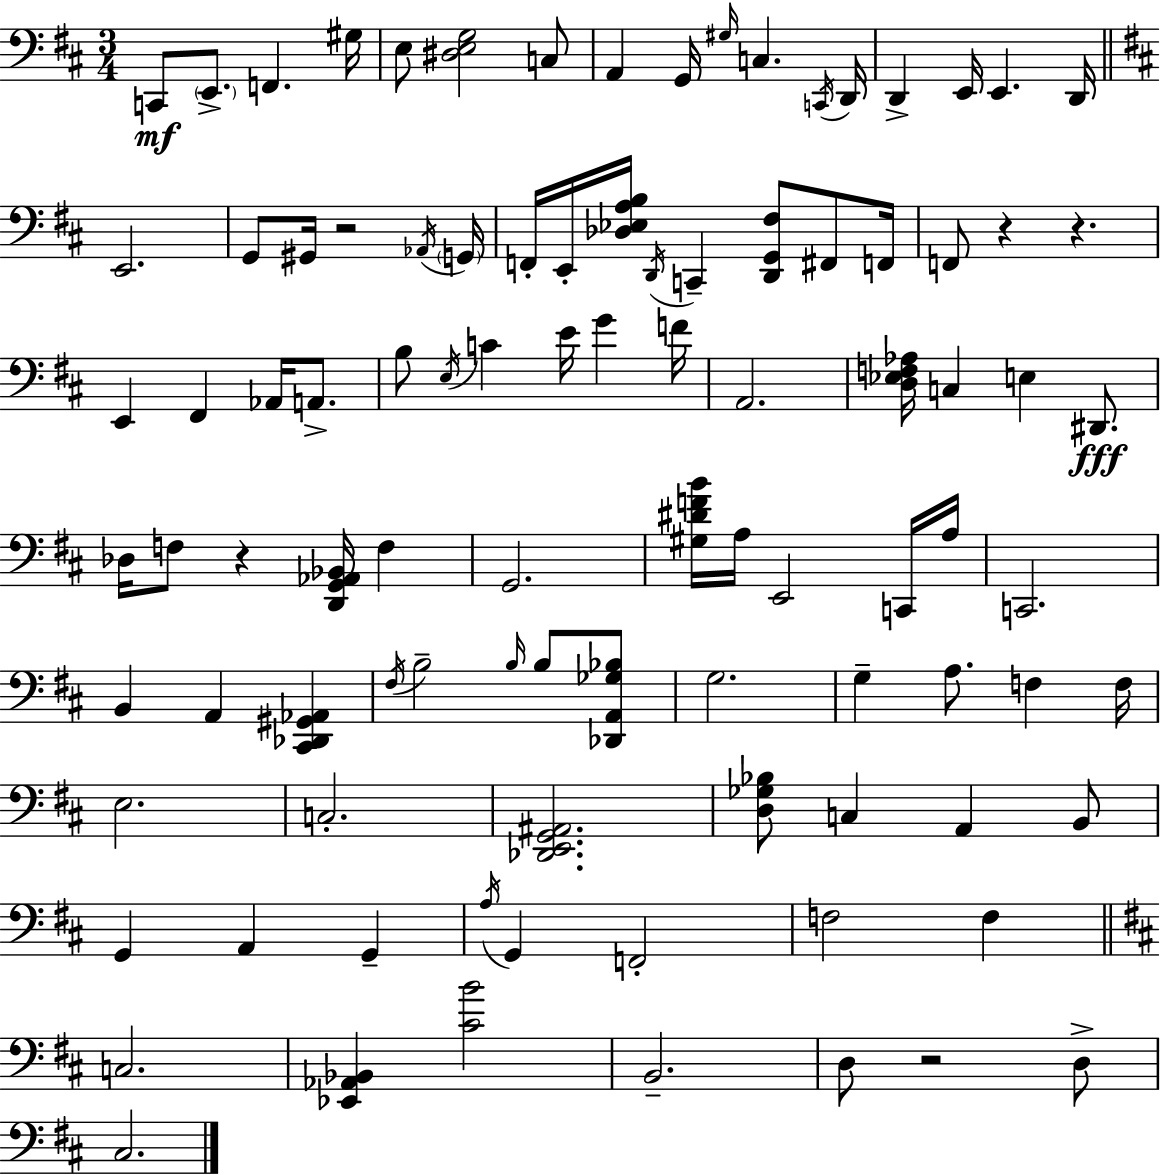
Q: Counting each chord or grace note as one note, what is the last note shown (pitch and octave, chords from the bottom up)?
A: C#3